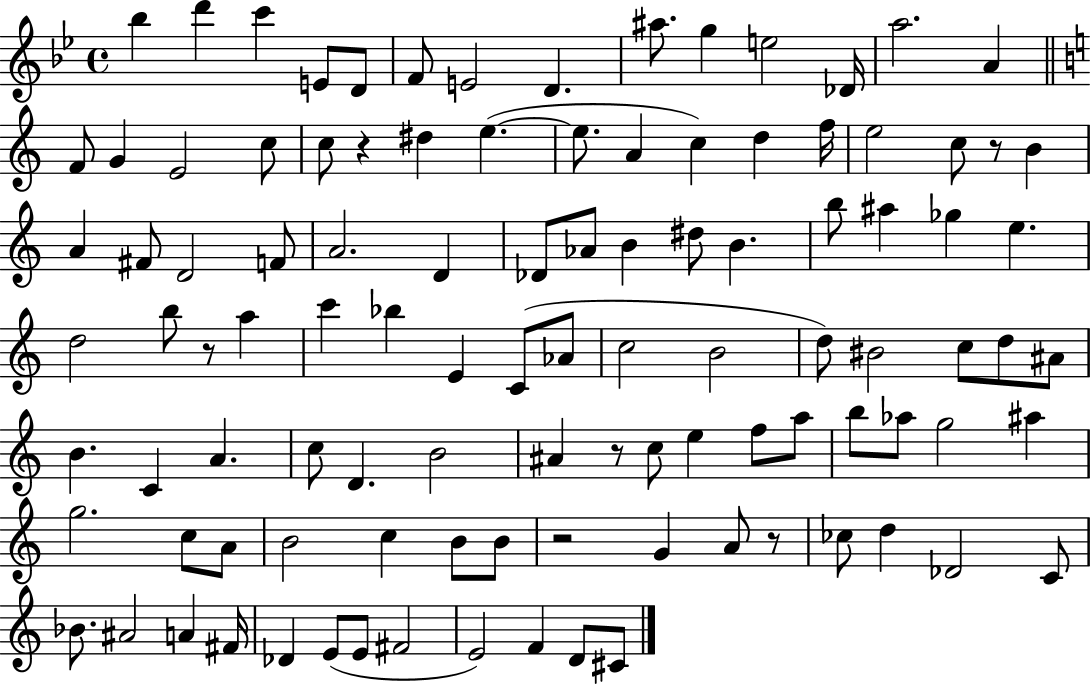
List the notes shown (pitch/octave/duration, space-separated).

Bb5/q D6/q C6/q E4/e D4/e F4/e E4/h D4/q. A#5/e. G5/q E5/h Db4/s A5/h. A4/q F4/e G4/q E4/h C5/e C5/e R/q D#5/q E5/q. E5/e. A4/q C5/q D5/q F5/s E5/h C5/e R/e B4/q A4/q F#4/e D4/h F4/e A4/h. D4/q Db4/e Ab4/e B4/q D#5/e B4/q. B5/e A#5/q Gb5/q E5/q. D5/h B5/e R/e A5/q C6/q Bb5/q E4/q C4/e Ab4/e C5/h B4/h D5/e B#4/h C5/e D5/e A#4/e B4/q. C4/q A4/q. C5/e D4/q. B4/h A#4/q R/e C5/e E5/q F5/e A5/e B5/e Ab5/e G5/h A#5/q G5/h. C5/e A4/e B4/h C5/q B4/e B4/e R/h G4/q A4/e R/e Cb5/e D5/q Db4/h C4/e Bb4/e. A#4/h A4/q F#4/s Db4/q E4/e E4/e F#4/h E4/h F4/q D4/e C#4/e